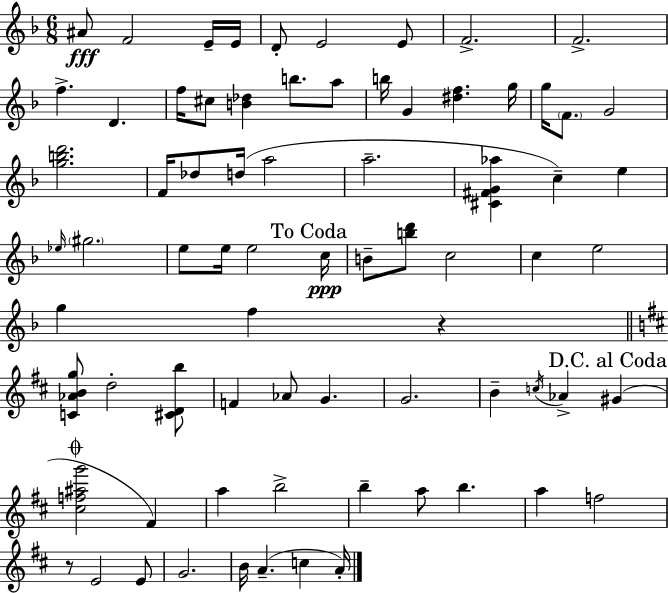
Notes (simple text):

A#4/e F4/h E4/s E4/s D4/e E4/h E4/e F4/h. F4/h. F5/q. D4/q. F5/s C#5/e [B4,Db5]/q B5/e. A5/e B5/s G4/q [D#5,F5]/q. G5/s G5/s F4/e. G4/h [G5,B5,D6]/h. F4/s Db5/e D5/s A5/h A5/h. [C#4,F#4,G4,Ab5]/q C5/q E5/q {Eb5/s} G#5/h. E5/e E5/s E5/h C5/s B4/e [B5,D6]/e C5/h C5/q E5/h G5/q F5/q R/q [C4,Ab4,B4,G5]/e D5/h [C#4,D4,B5]/e F4/q Ab4/e G4/q. G4/h. B4/q {C5/s} Ab4/q G#4/q [C#5,F5,A#5,G6]/h F#4/q A5/q B5/h B5/q A5/e B5/q. A5/q F5/h R/e E4/h E4/e G4/h. B4/s A4/q. C5/q A4/s